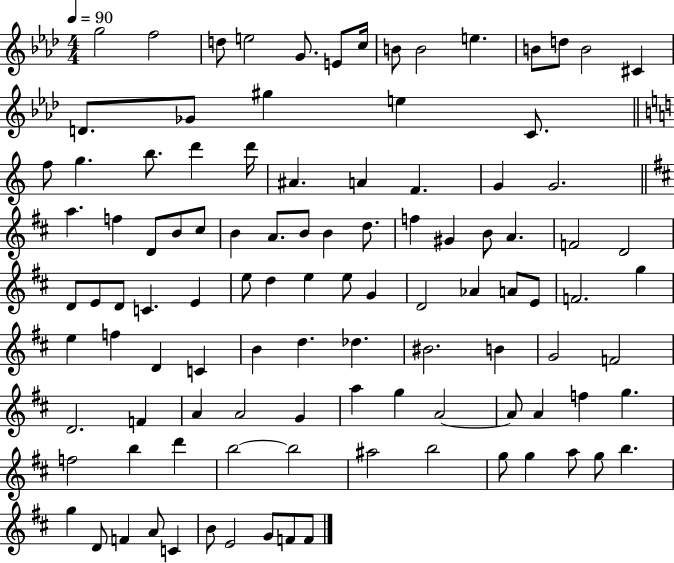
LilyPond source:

{
  \clef treble
  \numericTimeSignature
  \time 4/4
  \key aes \major
  \tempo 4 = 90
  g''2 f''2 | d''8 e''2 g'8. e'8 c''16 | b'8 b'2 e''4. | b'8 d''8 b'2 cis'4 | \break d'8. ges'8 gis''4 e''4 c'8. | \bar "||" \break \key c \major f''8 g''4. b''8. d'''4 d'''16 | ais'4. a'4 f'4. | g'4 g'2. | \bar "||" \break \key d \major a''4. f''4 d'8 b'8 cis''8 | b'4 a'8. b'8 b'4 d''8. | f''4 gis'4 b'8 a'4. | f'2 d'2 | \break d'8 e'8 d'8 c'4. e'4 | e''8 d''4 e''4 e''8 g'4 | d'2 aes'4 a'8 e'8 | f'2. g''4 | \break e''4 f''4 d'4 c'4 | b'4 d''4. des''4. | bis'2. b'4 | g'2 f'2 | \break d'2. f'4 | a'4 a'2 g'4 | a''4 g''4 a'2~ | a'8 a'4 f''4 g''4. | \break f''2 b''4 d'''4 | b''2~ b''2 | ais''2 b''2 | g''8 g''4 a''8 g''8 b''4. | \break g''4 d'8 f'4 a'8 c'4 | b'8 e'2 g'8 f'8 f'8 | \bar "|."
}